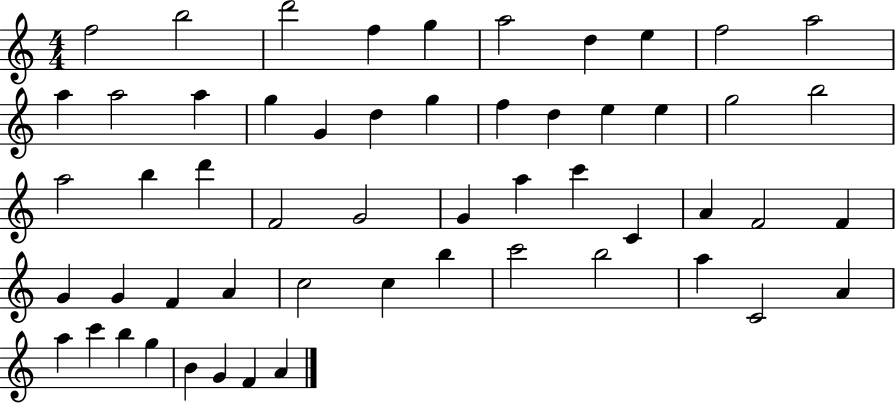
F5/h B5/h D6/h F5/q G5/q A5/h D5/q E5/q F5/h A5/h A5/q A5/h A5/q G5/q G4/q D5/q G5/q F5/q D5/q E5/q E5/q G5/h B5/h A5/h B5/q D6/q F4/h G4/h G4/q A5/q C6/q C4/q A4/q F4/h F4/q G4/q G4/q F4/q A4/q C5/h C5/q B5/q C6/h B5/h A5/q C4/h A4/q A5/q C6/q B5/q G5/q B4/q G4/q F4/q A4/q